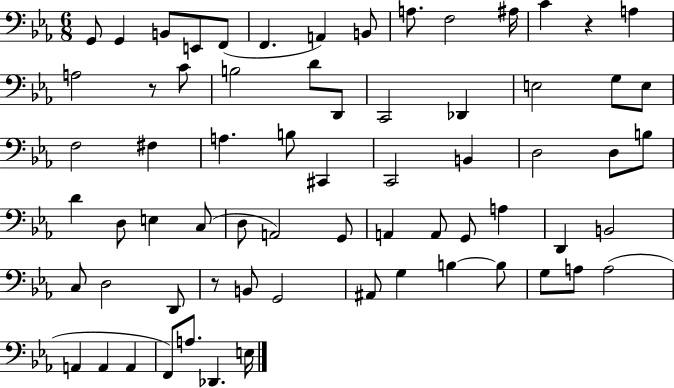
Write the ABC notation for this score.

X:1
T:
M:6/8
L:1/8
K:Eb clef=bass
G,, G,,2 =B,, =E,, (F,, | F,,3 =A,,2) =B,, | =A,3/2 F,4 ^A,/2 | C2 z2 =A,2 |
=A,4 z C | =B,4 D D,, | C,,4 _D,,2 | =E,4 G, =E, |
F,4 ^F,2 | =A,3 =B, ^C,,2 | C,,4 =B,,2 | D,4 D, =B, |
D2 D, =E,2 (C, | D, =A,,4) G,, | =A,,2 =A,, G,, =A,2 | D,,2 =B,,4 |
C, D,4 D,, | z =B,, G,,4 | ^A,, G,2 =B,2- =B, | G, =A, (=A,4 |
=A,,2 =A,,2 =A,,2 | F,,) =A,3/2 _D,,3 =E,/2 |]